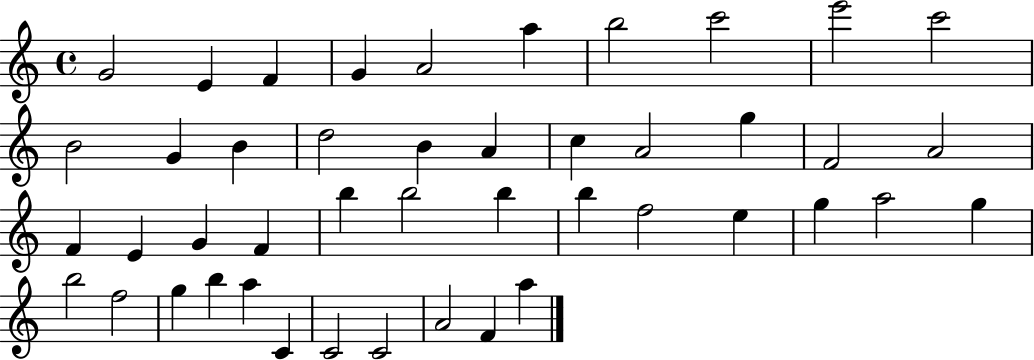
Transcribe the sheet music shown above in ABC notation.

X:1
T:
M:C
L:1/8
K:C
G4 E2 F2 | G2 A4 a2 | b4 c'4 | e'4 c'4 |
B4 G2 B2 | d4 B2 A2 | c2 A4 g2 | F4 A4 |
F2 E2 G2 F2 | b2 b4 b2 | b2 f4 e2 | g2 a4 g2 |
b4 f4 | g2 b2 a2 C2 | C4 C4 | A4 F2 a2 |]